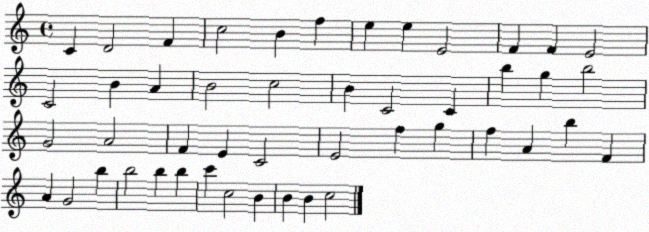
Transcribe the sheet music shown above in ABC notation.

X:1
T:
M:C
L:1/8
K:C
C2 D4 F2 | c4 B2 f2 | e2 e2 E4 | F2 F2 E4 |
C4 B2 A2 | B4 c4 | B2 C4 C2 | b2 g2 b4 |
G4 A4 | F2 E2 C4 | E4 f2 g2 | f2 A2 b2 F2 |
A2 G4 b2 | b4 b2 b2 | c'2 c4 B2 | B2 B2 c4 |]